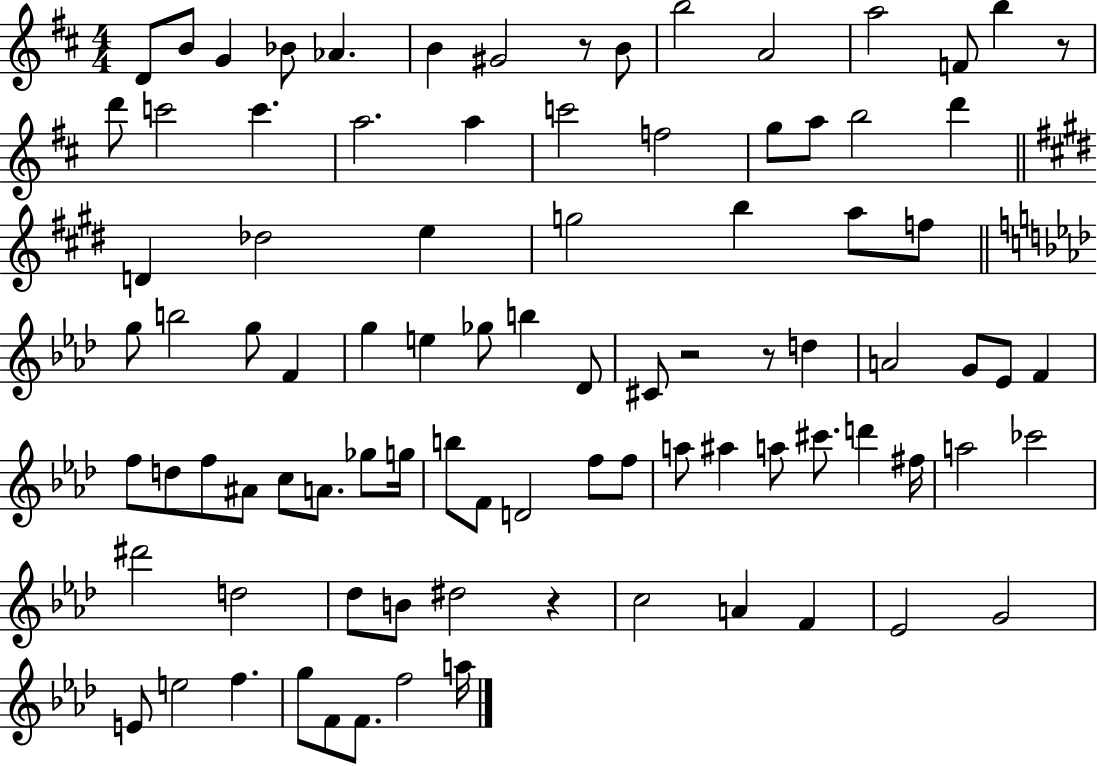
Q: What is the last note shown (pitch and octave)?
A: A5